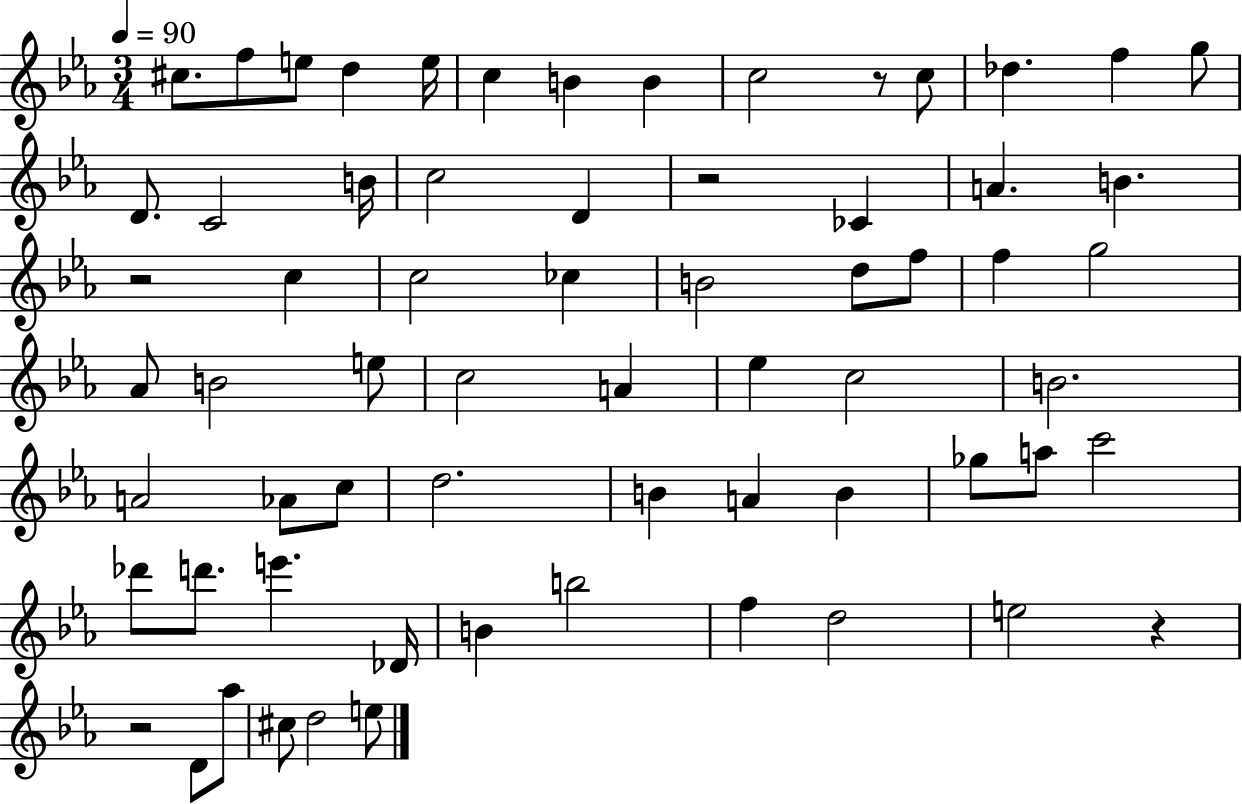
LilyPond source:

{
  \clef treble
  \numericTimeSignature
  \time 3/4
  \key ees \major
  \tempo 4 = 90
  cis''8. f''8 e''8 d''4 e''16 | c''4 b'4 b'4 | c''2 r8 c''8 | des''4. f''4 g''8 | \break d'8. c'2 b'16 | c''2 d'4 | r2 ces'4 | a'4. b'4. | \break r2 c''4 | c''2 ces''4 | b'2 d''8 f''8 | f''4 g''2 | \break aes'8 b'2 e''8 | c''2 a'4 | ees''4 c''2 | b'2. | \break a'2 aes'8 c''8 | d''2. | b'4 a'4 b'4 | ges''8 a''8 c'''2 | \break des'''8 d'''8. e'''4. des'16 | b'4 b''2 | f''4 d''2 | e''2 r4 | \break r2 d'8 aes''8 | cis''8 d''2 e''8 | \bar "|."
}